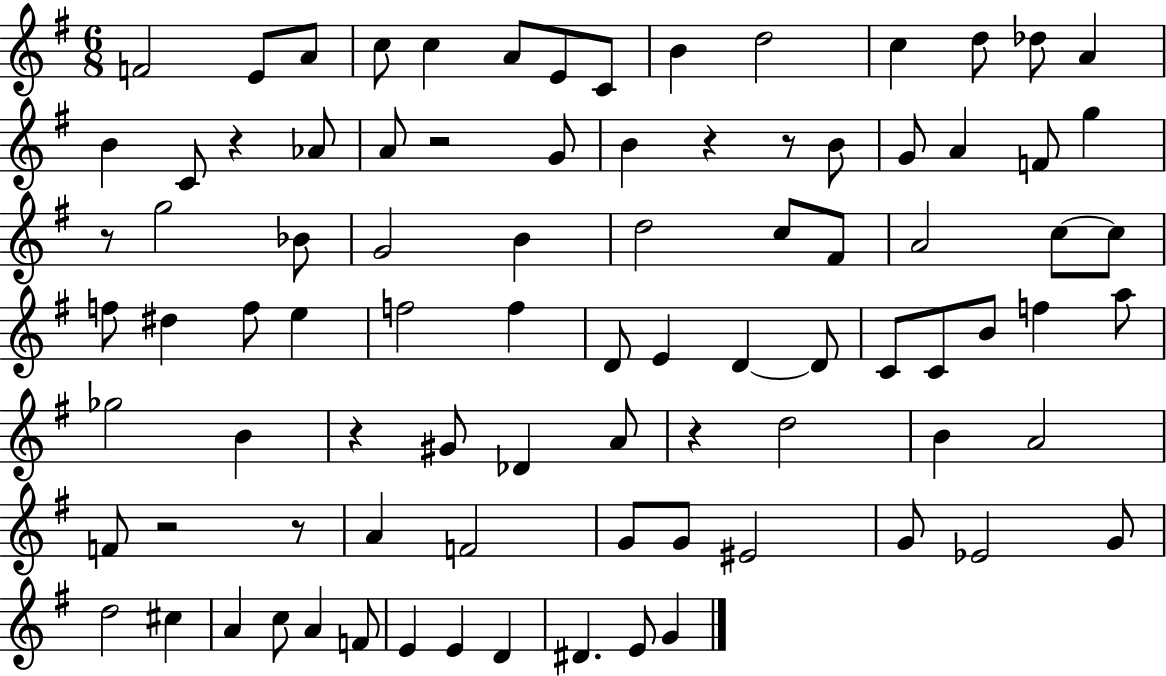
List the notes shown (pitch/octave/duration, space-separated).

F4/h E4/e A4/e C5/e C5/q A4/e E4/e C4/e B4/q D5/h C5/q D5/e Db5/e A4/q B4/q C4/e R/q Ab4/e A4/e R/h G4/e B4/q R/q R/e B4/e G4/e A4/q F4/e G5/q R/e G5/h Bb4/e G4/h B4/q D5/h C5/e F#4/e A4/h C5/e C5/e F5/e D#5/q F5/e E5/q F5/h F5/q D4/e E4/q D4/q D4/e C4/e C4/e B4/e F5/q A5/e Gb5/h B4/q R/q G#4/e Db4/q A4/e R/q D5/h B4/q A4/h F4/e R/h R/e A4/q F4/h G4/e G4/e E#4/h G4/e Eb4/h G4/e D5/h C#5/q A4/q C5/e A4/q F4/e E4/q E4/q D4/q D#4/q. E4/e G4/q